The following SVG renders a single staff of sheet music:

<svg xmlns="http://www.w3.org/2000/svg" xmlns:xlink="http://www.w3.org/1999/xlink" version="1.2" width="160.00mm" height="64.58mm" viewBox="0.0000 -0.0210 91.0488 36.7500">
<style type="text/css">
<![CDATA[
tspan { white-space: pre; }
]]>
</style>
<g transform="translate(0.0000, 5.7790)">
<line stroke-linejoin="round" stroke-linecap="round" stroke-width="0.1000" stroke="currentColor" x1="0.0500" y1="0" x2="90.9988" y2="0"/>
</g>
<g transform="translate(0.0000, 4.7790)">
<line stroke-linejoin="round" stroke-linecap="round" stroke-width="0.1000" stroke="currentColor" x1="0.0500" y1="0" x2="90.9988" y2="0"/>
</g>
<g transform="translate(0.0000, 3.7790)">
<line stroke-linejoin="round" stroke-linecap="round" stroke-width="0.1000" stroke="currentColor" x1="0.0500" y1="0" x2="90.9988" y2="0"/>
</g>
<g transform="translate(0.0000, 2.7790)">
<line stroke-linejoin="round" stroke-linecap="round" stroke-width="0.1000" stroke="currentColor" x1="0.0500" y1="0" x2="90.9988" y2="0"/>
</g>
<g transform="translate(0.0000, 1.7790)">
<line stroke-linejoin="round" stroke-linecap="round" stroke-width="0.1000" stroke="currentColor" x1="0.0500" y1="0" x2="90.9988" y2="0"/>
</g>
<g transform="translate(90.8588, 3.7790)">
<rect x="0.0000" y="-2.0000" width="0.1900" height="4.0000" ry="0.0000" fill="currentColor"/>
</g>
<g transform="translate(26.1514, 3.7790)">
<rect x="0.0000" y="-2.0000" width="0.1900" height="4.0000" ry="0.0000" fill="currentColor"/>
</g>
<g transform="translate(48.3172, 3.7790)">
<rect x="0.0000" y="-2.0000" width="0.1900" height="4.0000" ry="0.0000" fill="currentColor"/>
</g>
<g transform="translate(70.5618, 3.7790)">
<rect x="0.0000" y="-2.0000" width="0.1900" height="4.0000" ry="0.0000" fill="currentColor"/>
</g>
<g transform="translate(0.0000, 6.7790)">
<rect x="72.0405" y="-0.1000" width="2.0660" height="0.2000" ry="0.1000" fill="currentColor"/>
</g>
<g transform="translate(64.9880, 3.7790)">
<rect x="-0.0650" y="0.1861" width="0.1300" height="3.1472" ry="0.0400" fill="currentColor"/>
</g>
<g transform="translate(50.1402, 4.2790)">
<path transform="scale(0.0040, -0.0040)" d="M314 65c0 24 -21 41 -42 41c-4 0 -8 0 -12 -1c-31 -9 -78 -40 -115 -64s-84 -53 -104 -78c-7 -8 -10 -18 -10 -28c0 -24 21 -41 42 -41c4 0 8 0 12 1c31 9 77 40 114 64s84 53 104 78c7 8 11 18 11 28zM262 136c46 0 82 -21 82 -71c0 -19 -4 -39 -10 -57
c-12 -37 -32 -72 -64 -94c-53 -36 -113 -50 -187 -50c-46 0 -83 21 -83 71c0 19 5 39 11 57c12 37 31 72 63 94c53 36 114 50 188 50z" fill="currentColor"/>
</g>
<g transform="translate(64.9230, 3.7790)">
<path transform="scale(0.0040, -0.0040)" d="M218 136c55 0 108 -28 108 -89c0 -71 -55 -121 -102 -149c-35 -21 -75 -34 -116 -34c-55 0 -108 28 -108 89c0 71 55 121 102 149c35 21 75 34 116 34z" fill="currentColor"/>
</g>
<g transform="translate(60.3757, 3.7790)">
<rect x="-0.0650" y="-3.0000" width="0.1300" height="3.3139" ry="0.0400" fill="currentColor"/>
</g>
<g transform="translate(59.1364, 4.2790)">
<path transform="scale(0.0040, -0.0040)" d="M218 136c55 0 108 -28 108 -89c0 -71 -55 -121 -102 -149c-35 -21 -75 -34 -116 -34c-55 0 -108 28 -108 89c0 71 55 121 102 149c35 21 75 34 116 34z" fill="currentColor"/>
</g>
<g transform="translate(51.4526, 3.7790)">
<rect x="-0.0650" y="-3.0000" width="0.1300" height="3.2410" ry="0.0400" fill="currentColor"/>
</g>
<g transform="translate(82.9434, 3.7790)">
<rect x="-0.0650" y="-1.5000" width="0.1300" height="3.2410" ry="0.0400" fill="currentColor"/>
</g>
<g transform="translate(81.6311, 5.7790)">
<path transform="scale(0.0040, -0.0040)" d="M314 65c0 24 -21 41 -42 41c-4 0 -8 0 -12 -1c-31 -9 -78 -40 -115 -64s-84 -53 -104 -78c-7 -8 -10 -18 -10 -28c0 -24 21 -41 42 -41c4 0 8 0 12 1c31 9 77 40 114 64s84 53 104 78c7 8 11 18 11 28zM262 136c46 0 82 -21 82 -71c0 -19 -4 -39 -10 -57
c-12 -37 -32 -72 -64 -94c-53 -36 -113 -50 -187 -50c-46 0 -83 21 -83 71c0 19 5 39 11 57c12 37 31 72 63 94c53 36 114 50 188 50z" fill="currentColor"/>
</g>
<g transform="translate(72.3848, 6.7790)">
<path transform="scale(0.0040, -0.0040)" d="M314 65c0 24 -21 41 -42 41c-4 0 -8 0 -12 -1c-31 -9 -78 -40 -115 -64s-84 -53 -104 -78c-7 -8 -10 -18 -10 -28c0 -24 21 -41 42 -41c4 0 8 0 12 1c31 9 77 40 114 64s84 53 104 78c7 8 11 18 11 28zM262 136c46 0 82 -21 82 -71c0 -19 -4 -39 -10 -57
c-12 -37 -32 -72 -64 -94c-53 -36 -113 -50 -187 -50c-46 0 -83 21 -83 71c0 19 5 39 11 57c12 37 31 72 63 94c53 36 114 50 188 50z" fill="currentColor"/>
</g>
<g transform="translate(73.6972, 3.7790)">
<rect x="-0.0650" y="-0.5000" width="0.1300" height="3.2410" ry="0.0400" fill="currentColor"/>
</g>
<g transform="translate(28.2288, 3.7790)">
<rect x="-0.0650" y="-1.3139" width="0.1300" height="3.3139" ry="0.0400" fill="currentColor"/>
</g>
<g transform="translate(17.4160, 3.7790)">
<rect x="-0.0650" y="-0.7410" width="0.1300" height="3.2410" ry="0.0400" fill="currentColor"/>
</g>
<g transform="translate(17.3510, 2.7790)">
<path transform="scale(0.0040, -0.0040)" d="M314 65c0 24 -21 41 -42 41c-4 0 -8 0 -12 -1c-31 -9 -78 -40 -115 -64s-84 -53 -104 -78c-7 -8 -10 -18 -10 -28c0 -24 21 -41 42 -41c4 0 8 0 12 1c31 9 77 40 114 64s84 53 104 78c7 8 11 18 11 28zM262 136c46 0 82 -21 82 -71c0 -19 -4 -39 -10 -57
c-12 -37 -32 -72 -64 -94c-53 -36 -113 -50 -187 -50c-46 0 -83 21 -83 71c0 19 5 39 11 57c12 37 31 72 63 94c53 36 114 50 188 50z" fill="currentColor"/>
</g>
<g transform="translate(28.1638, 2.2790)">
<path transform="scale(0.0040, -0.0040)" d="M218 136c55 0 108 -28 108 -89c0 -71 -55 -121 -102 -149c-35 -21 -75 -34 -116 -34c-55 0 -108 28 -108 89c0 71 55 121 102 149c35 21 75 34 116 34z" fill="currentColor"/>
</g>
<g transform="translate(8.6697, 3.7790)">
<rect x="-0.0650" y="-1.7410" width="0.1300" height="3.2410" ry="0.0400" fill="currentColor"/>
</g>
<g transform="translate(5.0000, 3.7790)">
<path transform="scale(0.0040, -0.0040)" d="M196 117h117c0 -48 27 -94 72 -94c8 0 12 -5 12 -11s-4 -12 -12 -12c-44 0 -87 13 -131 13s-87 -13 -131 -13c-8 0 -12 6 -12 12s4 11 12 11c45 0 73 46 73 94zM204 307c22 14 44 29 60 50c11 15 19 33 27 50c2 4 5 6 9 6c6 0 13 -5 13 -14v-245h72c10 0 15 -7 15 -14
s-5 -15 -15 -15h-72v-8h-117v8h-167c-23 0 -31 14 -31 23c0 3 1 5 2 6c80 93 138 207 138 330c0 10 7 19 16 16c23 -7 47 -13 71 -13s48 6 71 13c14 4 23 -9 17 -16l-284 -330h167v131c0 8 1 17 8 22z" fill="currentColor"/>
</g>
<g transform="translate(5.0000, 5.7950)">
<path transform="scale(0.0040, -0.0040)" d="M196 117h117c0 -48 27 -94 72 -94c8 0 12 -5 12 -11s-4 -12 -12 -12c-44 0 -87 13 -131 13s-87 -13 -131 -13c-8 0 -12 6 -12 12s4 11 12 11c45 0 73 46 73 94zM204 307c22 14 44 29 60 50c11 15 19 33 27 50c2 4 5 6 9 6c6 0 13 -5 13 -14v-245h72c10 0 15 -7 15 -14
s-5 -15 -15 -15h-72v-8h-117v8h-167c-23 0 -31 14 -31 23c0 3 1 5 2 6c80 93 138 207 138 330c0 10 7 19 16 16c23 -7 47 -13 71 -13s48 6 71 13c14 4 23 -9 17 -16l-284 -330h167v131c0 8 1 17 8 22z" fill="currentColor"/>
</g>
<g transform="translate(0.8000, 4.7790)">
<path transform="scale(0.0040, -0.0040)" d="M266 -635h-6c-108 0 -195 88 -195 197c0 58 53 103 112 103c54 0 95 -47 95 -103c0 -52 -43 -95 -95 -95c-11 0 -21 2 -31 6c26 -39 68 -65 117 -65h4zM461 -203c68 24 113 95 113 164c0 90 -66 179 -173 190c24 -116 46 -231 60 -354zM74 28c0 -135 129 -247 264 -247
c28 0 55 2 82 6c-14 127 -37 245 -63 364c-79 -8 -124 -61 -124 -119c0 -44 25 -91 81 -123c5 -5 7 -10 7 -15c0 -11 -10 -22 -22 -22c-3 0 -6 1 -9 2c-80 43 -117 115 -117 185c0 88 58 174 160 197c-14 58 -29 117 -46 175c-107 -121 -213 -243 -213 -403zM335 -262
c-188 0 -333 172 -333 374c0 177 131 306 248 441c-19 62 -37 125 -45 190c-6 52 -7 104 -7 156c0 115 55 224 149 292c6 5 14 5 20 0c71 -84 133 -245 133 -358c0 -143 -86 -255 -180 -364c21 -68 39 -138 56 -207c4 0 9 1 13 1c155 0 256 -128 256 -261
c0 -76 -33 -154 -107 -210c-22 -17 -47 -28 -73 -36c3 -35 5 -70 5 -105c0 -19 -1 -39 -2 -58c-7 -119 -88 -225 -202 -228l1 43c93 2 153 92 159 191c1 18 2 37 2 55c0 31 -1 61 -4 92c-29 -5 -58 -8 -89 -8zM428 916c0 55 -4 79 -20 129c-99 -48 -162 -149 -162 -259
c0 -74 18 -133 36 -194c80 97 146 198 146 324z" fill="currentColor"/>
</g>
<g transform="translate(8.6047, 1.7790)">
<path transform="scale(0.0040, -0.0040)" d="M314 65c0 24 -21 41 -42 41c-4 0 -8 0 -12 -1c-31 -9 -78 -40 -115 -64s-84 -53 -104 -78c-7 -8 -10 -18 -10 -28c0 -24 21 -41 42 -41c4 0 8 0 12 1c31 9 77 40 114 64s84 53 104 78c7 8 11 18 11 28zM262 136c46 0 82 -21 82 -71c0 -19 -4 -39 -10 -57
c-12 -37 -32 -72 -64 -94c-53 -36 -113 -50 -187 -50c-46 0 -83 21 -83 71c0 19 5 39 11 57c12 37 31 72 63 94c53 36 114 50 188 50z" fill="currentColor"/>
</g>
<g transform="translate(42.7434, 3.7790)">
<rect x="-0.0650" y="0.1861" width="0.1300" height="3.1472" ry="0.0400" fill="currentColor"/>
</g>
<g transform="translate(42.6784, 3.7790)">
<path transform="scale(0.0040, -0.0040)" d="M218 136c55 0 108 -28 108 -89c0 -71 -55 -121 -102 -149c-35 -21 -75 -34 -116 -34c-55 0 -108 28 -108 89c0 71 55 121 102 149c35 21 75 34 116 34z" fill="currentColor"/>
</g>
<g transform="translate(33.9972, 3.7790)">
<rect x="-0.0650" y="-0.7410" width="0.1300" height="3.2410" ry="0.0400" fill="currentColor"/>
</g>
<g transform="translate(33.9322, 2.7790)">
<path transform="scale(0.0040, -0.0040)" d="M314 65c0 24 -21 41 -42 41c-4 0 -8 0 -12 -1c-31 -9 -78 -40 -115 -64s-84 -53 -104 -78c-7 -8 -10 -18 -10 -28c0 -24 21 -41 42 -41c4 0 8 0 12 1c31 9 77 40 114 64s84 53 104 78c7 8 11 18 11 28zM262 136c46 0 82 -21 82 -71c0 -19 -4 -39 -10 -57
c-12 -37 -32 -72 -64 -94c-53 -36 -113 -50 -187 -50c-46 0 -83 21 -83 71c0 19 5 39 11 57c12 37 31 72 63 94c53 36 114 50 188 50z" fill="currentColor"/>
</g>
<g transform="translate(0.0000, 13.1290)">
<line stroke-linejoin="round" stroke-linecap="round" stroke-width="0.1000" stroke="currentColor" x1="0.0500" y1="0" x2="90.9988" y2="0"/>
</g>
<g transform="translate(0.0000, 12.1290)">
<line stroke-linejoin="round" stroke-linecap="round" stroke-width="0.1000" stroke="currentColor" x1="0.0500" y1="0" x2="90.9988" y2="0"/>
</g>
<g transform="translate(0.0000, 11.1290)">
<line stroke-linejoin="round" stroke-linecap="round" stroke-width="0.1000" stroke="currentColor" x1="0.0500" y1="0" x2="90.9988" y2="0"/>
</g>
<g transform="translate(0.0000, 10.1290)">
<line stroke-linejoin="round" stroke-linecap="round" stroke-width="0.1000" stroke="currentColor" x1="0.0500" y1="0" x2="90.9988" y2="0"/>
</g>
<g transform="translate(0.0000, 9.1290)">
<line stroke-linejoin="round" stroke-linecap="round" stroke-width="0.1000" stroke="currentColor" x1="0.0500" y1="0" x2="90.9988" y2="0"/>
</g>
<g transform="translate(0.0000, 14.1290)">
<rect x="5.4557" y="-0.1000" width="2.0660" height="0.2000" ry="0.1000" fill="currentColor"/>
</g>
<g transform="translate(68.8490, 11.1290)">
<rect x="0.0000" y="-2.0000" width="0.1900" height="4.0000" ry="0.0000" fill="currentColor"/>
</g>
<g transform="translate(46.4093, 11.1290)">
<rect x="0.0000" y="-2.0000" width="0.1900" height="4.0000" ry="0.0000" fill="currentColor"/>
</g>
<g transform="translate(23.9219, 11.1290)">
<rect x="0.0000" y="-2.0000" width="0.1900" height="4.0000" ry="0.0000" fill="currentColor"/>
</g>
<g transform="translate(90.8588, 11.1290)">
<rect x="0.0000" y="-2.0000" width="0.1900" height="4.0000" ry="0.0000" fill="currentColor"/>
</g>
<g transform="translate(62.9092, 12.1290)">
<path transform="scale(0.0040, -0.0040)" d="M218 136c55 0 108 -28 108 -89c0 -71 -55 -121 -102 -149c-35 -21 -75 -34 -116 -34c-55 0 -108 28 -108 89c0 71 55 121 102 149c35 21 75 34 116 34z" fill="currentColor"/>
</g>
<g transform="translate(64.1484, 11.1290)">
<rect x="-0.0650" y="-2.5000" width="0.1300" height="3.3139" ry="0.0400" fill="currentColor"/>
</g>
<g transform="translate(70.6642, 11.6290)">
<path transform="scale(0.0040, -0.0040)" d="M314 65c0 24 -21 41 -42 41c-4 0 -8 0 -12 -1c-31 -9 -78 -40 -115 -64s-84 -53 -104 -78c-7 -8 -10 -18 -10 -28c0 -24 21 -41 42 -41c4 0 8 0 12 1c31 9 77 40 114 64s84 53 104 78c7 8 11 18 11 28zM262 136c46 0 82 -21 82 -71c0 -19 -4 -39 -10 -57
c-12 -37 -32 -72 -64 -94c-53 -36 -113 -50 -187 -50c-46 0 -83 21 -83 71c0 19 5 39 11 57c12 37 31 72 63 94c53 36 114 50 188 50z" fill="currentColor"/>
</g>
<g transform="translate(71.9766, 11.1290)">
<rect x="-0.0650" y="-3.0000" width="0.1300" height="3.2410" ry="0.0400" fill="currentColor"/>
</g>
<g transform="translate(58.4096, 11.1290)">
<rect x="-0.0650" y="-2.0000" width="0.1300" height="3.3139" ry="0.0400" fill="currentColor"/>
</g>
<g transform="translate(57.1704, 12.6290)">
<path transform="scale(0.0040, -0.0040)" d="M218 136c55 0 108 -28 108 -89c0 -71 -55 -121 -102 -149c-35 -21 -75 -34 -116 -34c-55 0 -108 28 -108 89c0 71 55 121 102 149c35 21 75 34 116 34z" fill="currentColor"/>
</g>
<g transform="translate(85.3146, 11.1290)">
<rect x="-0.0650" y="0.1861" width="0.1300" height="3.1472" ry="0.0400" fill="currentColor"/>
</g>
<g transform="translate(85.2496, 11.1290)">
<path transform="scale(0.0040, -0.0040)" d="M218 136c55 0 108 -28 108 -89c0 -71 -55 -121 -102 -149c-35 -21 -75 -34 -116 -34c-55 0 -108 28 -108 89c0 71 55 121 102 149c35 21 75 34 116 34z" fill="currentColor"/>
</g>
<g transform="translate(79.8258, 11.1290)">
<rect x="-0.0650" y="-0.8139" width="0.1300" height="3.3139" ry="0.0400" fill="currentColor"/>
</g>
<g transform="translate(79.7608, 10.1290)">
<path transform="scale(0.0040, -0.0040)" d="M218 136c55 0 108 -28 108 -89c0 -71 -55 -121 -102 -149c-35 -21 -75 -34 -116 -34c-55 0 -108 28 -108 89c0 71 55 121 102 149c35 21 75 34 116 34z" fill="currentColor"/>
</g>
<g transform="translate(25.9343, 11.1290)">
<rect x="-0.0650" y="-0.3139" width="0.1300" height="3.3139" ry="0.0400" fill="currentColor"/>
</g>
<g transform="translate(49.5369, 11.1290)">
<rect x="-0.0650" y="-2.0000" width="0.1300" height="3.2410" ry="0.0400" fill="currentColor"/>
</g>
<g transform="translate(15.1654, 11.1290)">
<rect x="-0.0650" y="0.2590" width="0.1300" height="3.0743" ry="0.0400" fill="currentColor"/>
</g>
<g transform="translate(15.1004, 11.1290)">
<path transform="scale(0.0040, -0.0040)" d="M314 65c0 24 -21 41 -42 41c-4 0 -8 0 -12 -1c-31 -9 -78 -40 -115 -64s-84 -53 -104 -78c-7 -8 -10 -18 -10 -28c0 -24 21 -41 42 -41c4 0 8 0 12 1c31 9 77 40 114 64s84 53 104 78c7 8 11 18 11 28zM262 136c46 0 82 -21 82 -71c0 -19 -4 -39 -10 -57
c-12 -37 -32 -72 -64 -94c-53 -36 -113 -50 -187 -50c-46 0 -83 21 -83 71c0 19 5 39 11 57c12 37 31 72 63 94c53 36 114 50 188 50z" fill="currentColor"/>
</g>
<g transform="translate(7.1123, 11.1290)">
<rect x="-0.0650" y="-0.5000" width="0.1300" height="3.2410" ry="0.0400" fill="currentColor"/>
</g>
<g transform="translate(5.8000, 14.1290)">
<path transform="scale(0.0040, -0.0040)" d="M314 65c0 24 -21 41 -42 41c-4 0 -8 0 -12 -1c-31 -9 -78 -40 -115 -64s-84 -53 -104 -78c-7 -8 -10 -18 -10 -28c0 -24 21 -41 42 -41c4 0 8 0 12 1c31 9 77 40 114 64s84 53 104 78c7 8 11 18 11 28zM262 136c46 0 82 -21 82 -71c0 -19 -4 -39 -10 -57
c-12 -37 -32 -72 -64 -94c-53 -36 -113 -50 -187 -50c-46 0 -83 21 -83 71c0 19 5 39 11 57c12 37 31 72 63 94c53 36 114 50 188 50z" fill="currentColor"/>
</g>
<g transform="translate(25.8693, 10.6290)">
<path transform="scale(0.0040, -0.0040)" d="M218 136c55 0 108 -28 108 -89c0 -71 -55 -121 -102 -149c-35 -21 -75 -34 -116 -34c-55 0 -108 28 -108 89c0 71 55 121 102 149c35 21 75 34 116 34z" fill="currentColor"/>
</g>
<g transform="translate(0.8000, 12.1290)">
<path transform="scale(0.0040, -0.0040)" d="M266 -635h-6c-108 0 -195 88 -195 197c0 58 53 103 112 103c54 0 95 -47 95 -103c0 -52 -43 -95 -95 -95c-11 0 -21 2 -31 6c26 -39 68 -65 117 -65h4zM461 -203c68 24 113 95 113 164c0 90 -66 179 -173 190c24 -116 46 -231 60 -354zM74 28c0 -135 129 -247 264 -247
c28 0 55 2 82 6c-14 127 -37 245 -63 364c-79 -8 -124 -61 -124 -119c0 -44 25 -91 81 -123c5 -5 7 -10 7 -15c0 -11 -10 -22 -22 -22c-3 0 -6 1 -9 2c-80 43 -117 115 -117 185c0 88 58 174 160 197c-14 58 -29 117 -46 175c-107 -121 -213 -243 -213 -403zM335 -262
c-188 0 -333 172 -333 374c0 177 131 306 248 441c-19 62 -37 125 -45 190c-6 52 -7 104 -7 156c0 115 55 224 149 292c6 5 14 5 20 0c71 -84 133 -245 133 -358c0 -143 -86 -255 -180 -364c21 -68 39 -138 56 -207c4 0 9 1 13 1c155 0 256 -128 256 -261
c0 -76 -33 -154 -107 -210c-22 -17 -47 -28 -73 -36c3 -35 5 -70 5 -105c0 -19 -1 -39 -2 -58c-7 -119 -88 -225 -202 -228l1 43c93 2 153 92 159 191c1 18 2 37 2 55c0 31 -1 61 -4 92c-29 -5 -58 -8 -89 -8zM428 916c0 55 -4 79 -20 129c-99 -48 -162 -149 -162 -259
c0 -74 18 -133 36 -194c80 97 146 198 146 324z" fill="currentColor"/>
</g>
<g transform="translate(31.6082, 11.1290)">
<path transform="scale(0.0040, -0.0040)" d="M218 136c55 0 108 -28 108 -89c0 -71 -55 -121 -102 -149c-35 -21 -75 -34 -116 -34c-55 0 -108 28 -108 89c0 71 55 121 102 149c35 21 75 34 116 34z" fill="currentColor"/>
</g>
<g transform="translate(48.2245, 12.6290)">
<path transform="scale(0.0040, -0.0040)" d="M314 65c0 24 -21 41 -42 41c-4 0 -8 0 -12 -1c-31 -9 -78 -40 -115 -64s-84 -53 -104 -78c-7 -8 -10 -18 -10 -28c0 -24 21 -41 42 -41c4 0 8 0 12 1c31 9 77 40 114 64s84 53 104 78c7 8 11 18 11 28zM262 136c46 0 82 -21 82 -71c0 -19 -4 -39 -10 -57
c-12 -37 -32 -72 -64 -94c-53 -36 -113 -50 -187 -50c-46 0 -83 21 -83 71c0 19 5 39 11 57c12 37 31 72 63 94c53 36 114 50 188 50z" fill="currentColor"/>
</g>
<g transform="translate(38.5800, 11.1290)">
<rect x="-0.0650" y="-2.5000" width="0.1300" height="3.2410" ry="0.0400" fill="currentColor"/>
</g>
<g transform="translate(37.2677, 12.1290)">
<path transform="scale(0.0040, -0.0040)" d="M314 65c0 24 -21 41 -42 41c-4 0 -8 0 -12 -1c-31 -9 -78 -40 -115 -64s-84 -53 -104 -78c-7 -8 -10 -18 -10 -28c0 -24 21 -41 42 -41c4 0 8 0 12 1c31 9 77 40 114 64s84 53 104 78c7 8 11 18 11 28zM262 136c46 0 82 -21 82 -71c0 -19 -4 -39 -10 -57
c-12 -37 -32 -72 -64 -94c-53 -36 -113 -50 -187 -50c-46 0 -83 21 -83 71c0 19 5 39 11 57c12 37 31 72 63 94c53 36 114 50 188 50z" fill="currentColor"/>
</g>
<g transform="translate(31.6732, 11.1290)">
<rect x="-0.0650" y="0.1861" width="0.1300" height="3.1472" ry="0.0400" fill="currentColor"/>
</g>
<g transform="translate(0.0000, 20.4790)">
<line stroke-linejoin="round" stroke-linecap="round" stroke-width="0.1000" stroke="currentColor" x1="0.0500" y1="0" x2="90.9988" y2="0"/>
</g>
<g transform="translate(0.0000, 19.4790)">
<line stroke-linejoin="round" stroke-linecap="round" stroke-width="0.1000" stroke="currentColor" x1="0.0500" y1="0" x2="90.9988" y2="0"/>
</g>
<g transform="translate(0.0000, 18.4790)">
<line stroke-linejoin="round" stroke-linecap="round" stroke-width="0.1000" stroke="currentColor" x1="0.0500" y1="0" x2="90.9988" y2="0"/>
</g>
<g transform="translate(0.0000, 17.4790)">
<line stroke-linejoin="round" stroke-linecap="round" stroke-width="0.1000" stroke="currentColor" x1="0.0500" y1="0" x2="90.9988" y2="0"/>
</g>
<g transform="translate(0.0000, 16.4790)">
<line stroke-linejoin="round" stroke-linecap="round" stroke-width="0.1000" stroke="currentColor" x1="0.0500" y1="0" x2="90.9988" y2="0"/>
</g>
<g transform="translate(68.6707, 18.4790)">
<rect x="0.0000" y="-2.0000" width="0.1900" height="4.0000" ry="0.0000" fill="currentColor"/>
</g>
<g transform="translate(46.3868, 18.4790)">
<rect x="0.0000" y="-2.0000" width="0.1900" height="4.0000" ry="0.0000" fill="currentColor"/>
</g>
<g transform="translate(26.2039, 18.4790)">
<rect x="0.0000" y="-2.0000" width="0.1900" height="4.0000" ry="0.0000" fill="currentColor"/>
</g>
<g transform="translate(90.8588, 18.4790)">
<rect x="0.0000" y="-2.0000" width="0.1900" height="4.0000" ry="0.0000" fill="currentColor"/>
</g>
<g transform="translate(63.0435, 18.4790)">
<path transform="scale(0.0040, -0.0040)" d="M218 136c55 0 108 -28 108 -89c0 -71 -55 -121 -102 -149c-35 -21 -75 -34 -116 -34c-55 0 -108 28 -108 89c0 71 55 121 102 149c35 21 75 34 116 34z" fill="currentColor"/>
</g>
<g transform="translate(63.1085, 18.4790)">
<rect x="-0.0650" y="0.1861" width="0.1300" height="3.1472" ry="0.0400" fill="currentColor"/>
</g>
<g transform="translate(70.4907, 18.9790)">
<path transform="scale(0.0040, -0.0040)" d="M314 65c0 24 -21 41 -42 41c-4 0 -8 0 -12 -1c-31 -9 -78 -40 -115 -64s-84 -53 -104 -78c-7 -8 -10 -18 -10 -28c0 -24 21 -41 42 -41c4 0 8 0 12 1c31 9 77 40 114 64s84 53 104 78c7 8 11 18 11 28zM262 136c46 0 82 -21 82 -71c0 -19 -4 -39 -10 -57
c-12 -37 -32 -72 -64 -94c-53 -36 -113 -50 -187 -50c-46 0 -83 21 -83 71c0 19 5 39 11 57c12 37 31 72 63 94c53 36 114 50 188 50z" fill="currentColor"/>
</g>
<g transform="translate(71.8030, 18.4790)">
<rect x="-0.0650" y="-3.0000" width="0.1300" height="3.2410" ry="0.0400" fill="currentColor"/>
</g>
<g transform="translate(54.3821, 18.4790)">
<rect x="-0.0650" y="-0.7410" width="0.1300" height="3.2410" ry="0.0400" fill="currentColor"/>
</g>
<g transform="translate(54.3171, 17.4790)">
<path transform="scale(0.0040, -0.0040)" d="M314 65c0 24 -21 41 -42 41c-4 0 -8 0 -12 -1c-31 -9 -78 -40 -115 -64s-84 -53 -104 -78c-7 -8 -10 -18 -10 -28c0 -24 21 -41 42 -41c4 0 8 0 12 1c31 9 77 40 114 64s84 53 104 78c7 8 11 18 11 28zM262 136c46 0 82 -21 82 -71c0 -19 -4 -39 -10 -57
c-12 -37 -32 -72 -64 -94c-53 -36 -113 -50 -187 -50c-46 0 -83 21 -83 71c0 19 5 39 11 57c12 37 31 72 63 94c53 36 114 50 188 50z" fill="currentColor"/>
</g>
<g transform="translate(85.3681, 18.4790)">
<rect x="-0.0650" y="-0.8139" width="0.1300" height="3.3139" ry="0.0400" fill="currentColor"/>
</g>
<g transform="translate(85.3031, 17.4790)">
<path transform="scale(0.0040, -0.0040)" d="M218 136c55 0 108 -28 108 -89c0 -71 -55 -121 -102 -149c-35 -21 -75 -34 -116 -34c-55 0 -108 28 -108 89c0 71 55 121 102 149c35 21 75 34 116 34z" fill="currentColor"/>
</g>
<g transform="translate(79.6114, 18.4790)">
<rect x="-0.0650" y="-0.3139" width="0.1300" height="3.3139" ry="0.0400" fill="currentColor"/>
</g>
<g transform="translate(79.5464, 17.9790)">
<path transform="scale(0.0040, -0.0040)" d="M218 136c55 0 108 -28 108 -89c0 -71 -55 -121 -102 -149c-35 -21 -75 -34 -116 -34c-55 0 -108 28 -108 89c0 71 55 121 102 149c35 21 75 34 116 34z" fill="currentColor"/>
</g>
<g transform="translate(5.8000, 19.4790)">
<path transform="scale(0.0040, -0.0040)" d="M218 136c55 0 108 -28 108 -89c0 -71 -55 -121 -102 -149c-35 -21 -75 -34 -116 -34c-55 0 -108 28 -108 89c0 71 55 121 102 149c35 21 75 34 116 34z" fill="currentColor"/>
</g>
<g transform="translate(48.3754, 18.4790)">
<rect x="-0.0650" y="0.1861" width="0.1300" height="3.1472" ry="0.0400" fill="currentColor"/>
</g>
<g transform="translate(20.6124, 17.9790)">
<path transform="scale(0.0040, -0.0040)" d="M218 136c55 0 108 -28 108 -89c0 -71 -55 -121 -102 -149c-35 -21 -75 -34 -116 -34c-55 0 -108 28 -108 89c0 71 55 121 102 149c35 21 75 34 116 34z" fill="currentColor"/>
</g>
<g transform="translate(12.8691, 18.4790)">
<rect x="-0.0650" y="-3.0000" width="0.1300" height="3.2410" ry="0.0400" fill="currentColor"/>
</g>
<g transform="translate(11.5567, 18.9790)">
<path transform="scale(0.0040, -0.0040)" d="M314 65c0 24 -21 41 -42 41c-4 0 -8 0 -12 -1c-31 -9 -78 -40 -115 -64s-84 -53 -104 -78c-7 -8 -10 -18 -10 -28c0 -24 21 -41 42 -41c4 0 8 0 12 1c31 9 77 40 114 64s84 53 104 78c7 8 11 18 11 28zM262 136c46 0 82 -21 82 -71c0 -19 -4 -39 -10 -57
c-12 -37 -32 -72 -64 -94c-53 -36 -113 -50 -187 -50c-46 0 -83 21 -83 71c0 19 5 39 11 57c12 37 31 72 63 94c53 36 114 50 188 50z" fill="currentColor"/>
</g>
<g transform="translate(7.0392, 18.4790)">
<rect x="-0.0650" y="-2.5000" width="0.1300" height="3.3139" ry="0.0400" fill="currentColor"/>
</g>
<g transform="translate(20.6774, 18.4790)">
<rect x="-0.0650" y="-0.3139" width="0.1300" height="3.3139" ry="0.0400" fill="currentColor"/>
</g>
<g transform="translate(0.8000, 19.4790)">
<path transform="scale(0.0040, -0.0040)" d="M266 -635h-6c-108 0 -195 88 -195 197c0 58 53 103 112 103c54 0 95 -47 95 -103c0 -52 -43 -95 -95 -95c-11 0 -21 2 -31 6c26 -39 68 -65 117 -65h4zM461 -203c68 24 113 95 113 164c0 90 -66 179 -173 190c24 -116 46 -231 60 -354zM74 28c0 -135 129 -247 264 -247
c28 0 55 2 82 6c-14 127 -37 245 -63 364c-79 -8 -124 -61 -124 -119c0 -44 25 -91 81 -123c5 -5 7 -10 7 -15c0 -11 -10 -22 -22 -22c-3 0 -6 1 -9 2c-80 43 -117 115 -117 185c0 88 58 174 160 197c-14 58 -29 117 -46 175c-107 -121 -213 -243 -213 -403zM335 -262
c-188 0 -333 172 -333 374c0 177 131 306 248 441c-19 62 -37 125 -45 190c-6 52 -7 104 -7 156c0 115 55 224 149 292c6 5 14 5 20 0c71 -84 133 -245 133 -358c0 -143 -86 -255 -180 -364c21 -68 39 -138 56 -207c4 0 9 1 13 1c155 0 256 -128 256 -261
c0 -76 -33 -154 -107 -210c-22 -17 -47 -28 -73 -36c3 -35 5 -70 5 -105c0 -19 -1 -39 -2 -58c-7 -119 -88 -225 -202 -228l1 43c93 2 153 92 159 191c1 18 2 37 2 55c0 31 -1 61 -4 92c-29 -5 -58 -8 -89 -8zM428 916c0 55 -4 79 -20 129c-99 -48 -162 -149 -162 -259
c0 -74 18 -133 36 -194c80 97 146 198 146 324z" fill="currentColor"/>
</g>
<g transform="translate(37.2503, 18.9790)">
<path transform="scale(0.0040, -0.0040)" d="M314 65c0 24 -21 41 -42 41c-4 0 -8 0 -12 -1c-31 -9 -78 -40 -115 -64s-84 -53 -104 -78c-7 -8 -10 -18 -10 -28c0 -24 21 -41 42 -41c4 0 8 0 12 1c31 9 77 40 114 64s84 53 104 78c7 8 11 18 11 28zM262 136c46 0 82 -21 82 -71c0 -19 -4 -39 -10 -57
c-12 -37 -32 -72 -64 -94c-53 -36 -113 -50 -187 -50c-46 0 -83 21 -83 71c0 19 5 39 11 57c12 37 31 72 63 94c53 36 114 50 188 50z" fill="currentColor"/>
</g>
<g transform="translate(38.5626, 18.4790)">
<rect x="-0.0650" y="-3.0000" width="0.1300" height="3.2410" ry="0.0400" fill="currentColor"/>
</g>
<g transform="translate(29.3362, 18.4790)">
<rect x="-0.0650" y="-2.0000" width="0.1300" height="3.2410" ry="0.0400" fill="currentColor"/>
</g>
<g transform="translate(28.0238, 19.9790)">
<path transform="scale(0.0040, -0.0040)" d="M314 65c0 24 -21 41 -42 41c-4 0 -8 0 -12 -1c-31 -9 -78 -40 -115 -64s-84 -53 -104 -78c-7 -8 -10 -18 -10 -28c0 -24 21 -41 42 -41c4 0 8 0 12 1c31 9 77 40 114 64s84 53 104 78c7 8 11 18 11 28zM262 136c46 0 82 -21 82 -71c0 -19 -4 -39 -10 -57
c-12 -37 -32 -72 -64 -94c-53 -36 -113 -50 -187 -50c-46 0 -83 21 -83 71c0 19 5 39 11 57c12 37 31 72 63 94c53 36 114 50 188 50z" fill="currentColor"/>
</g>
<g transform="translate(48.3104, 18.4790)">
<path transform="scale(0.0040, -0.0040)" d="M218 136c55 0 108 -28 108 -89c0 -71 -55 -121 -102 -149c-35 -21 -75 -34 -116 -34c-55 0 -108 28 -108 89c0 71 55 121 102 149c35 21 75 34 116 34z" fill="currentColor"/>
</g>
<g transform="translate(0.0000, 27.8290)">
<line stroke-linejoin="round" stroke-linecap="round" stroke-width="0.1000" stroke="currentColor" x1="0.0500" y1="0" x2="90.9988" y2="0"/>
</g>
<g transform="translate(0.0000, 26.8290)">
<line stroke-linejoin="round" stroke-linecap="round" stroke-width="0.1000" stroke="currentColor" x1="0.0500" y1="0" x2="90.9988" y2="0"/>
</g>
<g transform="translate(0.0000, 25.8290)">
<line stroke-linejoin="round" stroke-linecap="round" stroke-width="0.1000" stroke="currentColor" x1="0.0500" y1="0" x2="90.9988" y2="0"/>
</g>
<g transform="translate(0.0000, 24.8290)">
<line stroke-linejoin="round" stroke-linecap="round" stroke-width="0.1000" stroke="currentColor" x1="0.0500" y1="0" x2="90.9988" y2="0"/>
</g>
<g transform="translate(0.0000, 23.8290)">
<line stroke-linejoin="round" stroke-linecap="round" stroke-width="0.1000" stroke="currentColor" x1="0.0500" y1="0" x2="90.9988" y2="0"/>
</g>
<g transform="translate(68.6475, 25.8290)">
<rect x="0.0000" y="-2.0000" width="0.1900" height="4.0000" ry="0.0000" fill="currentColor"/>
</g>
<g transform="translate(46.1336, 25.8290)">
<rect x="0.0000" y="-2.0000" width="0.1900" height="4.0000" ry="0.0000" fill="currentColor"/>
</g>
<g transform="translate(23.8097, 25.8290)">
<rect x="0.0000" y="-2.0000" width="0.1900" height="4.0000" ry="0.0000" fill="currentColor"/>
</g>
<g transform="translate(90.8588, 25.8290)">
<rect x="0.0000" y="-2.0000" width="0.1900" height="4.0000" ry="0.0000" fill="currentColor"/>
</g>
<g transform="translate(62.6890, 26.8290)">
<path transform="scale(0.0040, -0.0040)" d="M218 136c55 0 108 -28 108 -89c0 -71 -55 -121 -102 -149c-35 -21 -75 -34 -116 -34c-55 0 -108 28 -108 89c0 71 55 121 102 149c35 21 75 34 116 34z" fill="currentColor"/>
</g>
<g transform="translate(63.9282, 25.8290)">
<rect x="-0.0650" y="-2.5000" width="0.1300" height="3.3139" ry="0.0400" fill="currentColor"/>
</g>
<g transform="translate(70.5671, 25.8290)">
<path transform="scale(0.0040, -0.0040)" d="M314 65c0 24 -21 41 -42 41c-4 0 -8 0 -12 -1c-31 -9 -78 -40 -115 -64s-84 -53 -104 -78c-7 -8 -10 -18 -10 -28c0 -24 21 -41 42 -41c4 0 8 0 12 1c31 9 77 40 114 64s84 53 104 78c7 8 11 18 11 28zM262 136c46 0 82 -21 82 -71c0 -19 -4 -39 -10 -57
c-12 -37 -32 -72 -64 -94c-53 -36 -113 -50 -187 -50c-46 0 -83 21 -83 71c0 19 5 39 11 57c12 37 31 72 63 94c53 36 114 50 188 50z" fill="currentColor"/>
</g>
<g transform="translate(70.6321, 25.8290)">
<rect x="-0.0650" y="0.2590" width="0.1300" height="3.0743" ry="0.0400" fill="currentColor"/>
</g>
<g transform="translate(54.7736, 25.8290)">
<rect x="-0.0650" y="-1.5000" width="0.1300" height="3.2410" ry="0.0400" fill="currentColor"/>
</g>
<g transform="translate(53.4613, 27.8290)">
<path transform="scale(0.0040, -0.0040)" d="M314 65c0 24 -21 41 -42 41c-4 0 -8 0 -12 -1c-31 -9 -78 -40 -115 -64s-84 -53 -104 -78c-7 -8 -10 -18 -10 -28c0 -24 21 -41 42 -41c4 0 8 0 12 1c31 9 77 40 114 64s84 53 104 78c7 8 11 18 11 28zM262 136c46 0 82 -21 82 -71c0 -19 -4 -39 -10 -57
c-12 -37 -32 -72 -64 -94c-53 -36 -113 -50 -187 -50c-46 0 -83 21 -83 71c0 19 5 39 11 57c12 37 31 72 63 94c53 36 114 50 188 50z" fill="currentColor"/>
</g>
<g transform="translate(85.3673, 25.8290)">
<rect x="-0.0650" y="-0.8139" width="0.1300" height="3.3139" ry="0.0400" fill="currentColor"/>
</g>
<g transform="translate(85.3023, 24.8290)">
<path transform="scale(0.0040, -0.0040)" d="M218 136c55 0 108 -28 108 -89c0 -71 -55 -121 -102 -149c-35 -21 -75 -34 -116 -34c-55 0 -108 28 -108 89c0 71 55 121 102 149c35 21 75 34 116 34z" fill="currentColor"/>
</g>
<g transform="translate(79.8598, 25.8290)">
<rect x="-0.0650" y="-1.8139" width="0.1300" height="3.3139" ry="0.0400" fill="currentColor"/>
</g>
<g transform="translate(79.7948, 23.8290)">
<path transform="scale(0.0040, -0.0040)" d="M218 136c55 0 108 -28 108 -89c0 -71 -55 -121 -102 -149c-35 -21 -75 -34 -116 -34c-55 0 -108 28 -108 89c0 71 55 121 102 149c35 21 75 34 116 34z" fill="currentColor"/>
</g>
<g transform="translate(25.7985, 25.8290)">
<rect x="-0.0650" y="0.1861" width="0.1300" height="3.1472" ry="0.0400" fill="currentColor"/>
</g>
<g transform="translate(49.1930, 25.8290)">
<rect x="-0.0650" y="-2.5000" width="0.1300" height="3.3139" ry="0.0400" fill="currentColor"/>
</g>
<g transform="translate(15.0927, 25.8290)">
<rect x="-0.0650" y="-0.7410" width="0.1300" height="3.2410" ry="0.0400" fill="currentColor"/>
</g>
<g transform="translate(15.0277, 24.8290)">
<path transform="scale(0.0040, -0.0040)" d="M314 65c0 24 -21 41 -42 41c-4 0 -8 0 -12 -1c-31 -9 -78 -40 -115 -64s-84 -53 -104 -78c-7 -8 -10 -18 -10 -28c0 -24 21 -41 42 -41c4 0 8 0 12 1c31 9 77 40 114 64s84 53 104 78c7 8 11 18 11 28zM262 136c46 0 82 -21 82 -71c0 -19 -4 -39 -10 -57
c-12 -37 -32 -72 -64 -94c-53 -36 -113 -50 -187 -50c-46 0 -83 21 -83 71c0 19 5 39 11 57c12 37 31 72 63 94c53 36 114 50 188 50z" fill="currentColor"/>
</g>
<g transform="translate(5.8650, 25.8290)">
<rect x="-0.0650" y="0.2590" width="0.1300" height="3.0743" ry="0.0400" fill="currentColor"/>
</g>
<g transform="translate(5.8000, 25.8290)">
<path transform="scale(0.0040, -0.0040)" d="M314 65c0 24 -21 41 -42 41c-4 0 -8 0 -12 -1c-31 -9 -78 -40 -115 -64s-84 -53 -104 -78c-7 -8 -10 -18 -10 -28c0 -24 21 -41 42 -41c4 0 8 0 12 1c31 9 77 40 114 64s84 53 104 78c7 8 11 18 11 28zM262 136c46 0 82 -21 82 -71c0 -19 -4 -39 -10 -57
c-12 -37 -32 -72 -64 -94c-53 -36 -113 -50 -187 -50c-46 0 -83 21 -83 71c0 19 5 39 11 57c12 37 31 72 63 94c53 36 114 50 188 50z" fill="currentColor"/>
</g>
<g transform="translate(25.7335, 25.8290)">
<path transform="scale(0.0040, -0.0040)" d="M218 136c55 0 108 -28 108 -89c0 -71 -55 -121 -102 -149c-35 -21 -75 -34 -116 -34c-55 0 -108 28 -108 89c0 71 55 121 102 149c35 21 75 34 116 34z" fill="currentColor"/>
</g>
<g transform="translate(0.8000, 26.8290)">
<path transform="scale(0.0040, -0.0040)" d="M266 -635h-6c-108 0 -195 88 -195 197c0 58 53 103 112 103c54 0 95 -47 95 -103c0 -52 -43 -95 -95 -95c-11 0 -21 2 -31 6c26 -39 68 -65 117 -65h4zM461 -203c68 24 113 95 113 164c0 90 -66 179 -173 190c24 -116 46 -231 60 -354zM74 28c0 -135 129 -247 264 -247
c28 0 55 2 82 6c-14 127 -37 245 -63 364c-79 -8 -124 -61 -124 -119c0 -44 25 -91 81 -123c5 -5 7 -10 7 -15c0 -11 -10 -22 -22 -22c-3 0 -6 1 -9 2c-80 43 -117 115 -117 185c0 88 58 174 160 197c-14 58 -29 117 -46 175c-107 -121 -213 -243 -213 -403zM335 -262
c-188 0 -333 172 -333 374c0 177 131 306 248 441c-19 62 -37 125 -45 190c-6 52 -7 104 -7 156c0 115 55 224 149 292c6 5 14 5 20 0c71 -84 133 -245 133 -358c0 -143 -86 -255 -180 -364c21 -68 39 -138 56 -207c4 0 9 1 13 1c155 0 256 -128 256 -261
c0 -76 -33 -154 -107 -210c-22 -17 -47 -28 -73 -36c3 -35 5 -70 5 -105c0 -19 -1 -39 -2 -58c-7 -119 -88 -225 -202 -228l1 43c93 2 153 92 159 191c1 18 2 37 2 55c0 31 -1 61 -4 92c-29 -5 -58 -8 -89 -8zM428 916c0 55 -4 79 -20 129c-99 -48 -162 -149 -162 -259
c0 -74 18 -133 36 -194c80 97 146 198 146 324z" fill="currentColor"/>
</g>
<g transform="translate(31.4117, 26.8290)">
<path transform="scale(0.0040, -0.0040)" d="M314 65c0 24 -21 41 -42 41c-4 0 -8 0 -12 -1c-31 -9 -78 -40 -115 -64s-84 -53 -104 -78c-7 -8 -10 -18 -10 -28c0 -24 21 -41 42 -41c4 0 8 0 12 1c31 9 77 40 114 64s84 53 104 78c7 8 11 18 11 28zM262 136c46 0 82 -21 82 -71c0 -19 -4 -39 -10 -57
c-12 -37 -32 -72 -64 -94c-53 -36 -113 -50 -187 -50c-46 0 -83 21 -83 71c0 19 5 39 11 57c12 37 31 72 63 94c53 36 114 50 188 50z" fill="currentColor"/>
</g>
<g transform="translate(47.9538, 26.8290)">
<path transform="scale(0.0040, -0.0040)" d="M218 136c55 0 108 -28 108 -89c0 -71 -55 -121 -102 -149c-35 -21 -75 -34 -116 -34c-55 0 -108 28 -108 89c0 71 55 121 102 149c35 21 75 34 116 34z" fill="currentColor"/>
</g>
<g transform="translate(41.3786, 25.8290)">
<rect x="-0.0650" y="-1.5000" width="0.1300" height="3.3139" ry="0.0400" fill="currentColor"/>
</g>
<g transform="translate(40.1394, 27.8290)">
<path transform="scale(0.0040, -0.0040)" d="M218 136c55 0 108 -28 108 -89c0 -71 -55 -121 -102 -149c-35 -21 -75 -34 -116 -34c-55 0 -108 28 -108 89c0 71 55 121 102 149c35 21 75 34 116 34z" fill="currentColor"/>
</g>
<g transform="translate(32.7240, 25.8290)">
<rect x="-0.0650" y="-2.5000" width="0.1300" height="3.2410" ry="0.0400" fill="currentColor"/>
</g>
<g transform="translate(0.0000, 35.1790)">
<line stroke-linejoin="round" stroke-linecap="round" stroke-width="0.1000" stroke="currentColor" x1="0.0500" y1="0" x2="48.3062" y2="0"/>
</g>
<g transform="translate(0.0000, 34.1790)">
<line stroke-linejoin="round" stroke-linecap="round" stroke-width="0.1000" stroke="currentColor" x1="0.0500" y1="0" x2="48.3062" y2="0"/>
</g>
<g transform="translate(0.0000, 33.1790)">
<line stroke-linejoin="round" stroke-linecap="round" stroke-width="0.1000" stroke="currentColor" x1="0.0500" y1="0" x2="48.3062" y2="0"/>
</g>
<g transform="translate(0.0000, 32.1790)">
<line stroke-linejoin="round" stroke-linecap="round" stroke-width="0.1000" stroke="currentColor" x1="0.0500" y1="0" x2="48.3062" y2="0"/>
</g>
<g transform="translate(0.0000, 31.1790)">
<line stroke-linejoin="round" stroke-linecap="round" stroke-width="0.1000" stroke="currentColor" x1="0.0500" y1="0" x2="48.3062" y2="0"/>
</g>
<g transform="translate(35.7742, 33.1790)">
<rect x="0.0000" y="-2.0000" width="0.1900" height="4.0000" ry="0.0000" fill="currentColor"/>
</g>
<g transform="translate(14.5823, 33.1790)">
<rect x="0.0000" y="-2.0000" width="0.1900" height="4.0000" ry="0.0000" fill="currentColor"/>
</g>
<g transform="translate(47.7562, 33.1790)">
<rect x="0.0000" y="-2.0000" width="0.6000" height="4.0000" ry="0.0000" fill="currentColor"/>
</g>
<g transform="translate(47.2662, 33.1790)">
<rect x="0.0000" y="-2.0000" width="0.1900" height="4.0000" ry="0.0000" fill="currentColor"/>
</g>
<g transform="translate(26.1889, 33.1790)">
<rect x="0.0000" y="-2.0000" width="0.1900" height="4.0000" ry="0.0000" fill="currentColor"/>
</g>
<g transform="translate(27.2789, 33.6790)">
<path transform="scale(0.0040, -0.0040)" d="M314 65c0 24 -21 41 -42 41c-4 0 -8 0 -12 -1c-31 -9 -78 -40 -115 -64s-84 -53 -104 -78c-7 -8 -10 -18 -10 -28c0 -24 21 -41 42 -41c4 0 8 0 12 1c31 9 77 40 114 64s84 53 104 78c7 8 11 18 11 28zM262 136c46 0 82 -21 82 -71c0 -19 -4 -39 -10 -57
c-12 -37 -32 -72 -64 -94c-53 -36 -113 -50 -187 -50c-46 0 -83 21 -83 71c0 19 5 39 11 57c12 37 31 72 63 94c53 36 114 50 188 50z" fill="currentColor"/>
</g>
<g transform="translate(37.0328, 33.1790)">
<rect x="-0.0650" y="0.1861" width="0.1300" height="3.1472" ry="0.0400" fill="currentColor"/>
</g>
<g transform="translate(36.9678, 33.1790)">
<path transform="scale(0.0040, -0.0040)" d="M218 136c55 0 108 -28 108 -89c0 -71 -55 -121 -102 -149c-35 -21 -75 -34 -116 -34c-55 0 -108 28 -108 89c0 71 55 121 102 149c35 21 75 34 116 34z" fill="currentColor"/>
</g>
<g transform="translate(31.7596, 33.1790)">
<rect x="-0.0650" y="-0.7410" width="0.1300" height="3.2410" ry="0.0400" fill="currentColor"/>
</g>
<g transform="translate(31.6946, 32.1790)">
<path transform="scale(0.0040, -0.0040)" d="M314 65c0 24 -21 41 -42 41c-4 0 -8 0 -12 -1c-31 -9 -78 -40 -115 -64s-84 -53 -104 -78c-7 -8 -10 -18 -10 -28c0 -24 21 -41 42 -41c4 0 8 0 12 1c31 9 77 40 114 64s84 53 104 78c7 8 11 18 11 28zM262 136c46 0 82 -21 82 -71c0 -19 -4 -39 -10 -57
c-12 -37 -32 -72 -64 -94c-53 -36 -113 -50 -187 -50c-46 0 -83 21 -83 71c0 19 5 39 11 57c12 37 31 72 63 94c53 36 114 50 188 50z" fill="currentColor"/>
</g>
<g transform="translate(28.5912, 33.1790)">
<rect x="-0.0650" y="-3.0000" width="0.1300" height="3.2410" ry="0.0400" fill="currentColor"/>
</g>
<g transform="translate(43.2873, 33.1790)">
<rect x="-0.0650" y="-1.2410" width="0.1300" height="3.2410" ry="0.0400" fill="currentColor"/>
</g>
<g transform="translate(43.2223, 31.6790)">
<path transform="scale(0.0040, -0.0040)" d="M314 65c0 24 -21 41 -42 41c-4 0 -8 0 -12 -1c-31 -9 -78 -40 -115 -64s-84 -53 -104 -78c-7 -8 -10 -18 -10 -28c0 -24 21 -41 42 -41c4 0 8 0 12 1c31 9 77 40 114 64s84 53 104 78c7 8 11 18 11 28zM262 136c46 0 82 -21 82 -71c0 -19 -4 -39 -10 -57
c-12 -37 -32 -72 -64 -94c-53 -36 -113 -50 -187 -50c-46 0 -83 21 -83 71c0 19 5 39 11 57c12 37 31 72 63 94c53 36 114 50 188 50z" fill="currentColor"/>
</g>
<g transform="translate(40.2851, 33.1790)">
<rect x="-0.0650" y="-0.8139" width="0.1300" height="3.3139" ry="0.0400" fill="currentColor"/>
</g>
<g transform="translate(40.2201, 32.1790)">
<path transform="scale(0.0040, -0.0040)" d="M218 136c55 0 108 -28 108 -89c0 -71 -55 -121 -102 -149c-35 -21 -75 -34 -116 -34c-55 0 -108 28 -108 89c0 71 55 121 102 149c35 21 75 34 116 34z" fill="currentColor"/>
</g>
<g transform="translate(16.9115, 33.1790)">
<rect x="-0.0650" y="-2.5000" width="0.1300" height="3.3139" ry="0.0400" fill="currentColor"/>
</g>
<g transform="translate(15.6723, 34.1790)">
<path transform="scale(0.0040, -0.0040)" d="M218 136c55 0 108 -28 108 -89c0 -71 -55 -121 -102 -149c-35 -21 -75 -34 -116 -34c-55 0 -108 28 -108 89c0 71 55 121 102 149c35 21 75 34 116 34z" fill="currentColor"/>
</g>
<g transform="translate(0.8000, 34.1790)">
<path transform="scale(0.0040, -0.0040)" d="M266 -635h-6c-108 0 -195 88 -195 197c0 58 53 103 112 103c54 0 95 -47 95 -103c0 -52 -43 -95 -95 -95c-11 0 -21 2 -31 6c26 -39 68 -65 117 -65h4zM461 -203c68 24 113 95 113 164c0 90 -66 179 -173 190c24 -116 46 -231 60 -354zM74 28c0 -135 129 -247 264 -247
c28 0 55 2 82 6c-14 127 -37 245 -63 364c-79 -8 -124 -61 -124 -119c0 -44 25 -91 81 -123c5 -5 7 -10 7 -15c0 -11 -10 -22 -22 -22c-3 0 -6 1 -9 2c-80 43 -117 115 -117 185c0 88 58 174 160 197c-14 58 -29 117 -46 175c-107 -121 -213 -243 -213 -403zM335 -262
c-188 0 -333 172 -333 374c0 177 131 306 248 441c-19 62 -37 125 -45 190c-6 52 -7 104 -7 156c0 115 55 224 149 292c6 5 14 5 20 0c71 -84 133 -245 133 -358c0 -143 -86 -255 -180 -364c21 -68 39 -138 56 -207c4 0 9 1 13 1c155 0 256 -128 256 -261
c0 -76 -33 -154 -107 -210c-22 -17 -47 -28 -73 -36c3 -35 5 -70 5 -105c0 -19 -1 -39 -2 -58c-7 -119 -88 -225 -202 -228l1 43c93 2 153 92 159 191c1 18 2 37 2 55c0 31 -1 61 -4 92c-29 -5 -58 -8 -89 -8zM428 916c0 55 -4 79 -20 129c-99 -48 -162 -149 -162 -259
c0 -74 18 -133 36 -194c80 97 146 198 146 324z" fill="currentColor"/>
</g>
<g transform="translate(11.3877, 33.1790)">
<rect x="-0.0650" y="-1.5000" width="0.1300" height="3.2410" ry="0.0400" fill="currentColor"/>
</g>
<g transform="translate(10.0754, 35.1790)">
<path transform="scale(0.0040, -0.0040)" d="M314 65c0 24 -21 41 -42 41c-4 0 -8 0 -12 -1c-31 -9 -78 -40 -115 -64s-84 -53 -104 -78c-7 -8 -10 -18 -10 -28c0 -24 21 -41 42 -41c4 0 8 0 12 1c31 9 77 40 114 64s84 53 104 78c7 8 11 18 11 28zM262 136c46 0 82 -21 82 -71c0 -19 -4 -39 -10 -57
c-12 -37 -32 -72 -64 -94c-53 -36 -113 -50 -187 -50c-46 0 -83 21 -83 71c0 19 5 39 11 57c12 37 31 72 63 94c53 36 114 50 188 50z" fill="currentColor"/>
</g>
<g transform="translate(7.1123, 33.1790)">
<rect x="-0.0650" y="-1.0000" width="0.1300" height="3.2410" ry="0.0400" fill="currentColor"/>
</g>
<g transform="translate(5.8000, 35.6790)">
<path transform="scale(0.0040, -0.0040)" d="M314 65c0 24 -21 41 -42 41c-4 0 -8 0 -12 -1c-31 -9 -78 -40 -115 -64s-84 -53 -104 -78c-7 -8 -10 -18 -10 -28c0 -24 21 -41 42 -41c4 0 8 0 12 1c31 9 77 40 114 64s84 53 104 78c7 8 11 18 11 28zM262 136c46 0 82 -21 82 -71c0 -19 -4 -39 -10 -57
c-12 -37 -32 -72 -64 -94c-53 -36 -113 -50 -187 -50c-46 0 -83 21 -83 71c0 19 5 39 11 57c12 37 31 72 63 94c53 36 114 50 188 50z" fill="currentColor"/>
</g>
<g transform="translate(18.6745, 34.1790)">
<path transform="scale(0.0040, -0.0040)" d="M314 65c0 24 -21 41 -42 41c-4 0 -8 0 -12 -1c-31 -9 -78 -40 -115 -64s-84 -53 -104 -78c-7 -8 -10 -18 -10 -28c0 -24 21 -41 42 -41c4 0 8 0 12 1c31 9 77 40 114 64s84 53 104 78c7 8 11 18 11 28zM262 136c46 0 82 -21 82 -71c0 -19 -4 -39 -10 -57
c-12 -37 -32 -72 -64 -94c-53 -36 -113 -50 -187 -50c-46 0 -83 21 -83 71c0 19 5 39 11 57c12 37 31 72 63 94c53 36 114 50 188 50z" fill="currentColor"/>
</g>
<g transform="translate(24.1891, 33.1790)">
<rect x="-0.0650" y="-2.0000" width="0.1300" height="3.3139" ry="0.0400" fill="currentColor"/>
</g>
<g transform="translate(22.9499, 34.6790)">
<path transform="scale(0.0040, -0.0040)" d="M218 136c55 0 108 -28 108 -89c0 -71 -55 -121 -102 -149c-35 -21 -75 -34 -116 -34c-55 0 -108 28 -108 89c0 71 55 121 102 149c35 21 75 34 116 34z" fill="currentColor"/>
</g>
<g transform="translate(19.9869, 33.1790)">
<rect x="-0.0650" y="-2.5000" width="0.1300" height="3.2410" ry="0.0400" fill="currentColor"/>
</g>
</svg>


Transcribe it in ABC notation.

X:1
T:
M:4/4
L:1/8
K:C
f4 d4 | e2 d4 B2 | A4 A2 B2 | C4 E4 |
C4 B4 | c2 B2 G4 | F4 F2 G2 | A4 d2 B2 |
G2 A4 c2 | F4 A4 | B2 d4 B2 | A4 c2 d2 |
B4 d4 | B2 G4 E2 | G2 E4 G2 | B4 f2 d2 |
D4 E4 | G2 G4 F2 | A4 d4 | B2 d2 e4 |]